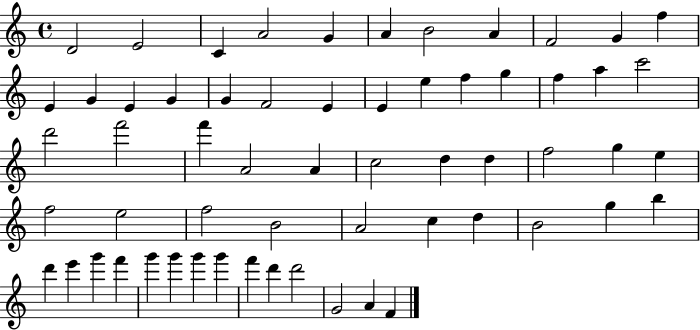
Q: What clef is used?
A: treble